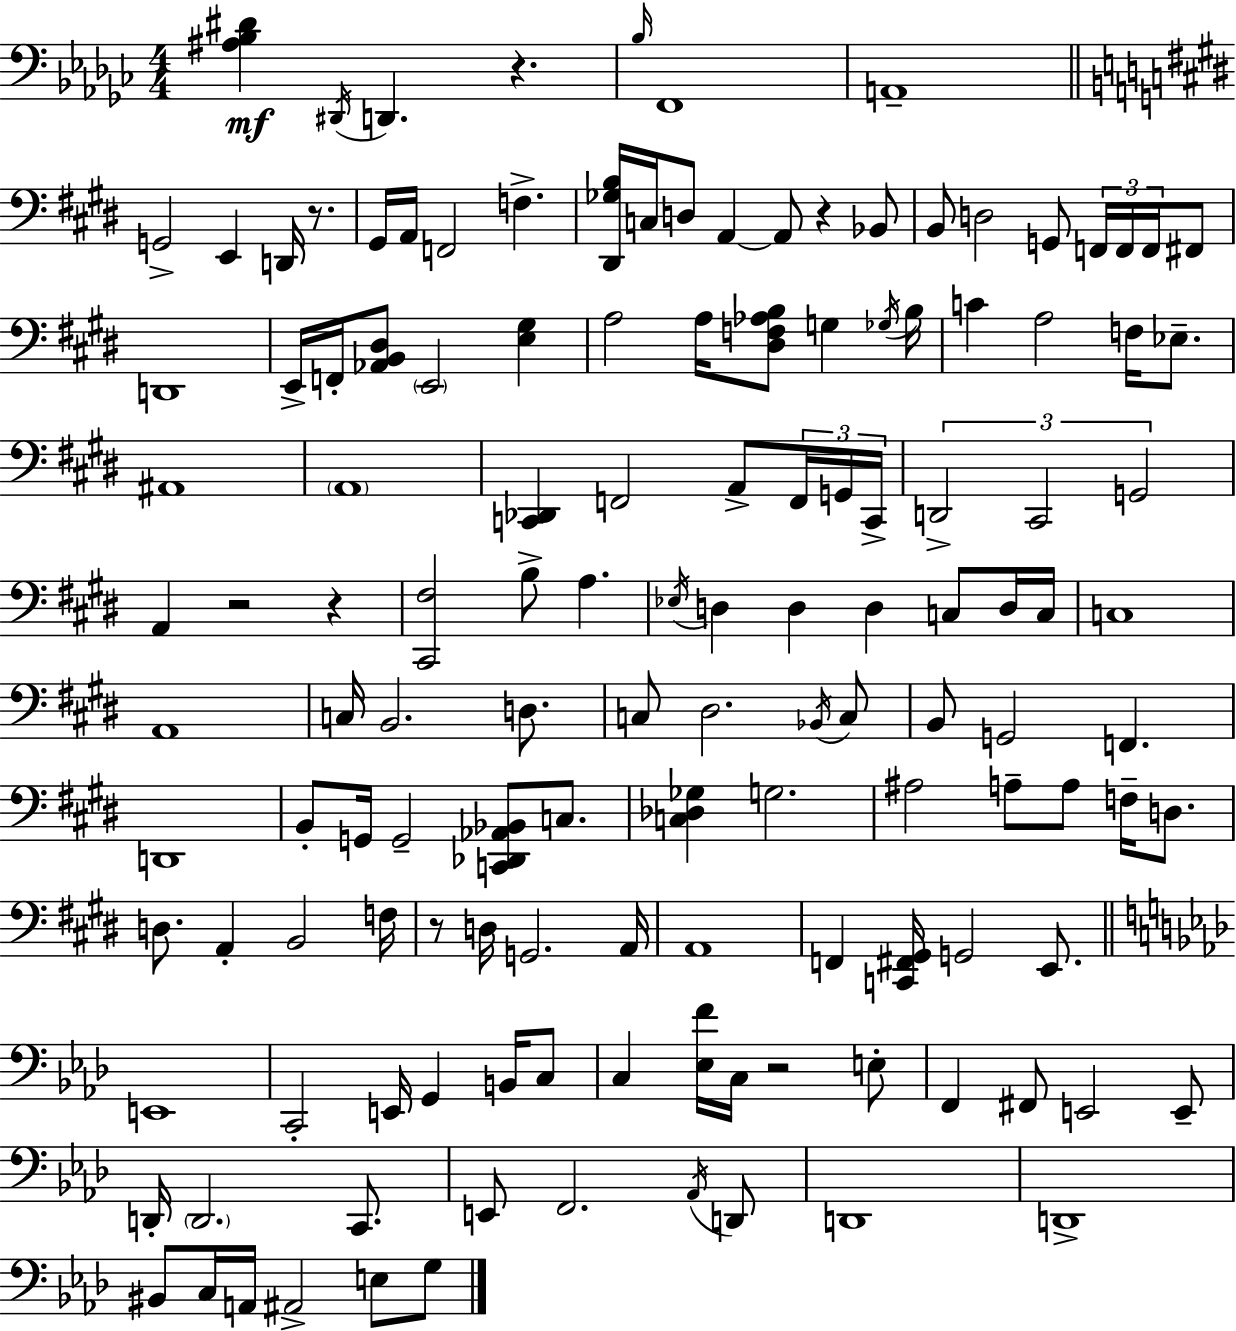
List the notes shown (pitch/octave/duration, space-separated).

[A#3,Bb3,D#4]/q {D#2/s} D2/q. R/q. {Bb3/s} F2/w A2/w G2/h E2/q D2/s R/e. G#2/s A2/s F2/h F3/q. [D#2,Gb3,B3]/s C3/s D3/e A2/q A2/e R/q Bb2/e B2/e D3/h G2/e 3(F2/s F2/s F2/s) F#2/e D2/w E2/s F2/s [Ab2,B2,D#3]/e E2/h [E3,G#3]/q A3/h A3/s [D#3,F3,Ab3,B3]/e G3/q {Gb3/s} B3/s C4/q A3/h F3/s Eb3/e. A#2/w A2/w [C2,Db2]/q F2/h A2/e 3(F2/s G2/s C2/s) 3(D2/h C#2/h G2/h) A2/q R/h R/q [C#2,F#3]/h B3/e A3/q. {Eb3/s} D3/q D3/q D3/q C3/e D3/s C3/s C3/w A2/w C3/s B2/h. D3/e. C3/e D#3/h. {Bb2/s} C3/e B2/e G2/h F2/q. D2/w B2/e G2/s G2/h [C2,Db2,Ab2,Bb2]/e C3/e. [C3,Db3,Gb3]/q G3/h. A#3/h A3/e A3/e F3/s D3/e. D3/e. A2/q B2/h F3/s R/e D3/s G2/h. A2/s A2/w F2/q [C2,F#2,G#2]/s G2/h E2/e. E2/w C2/h E2/s G2/q B2/s C3/e C3/q [Eb3,F4]/s C3/s R/h E3/e F2/q F#2/e E2/h E2/e D2/s D2/h. C2/e. E2/e F2/h. {Ab2/s} D2/e D2/w D2/w B#2/e C3/s A2/s A#2/h E3/e G3/e